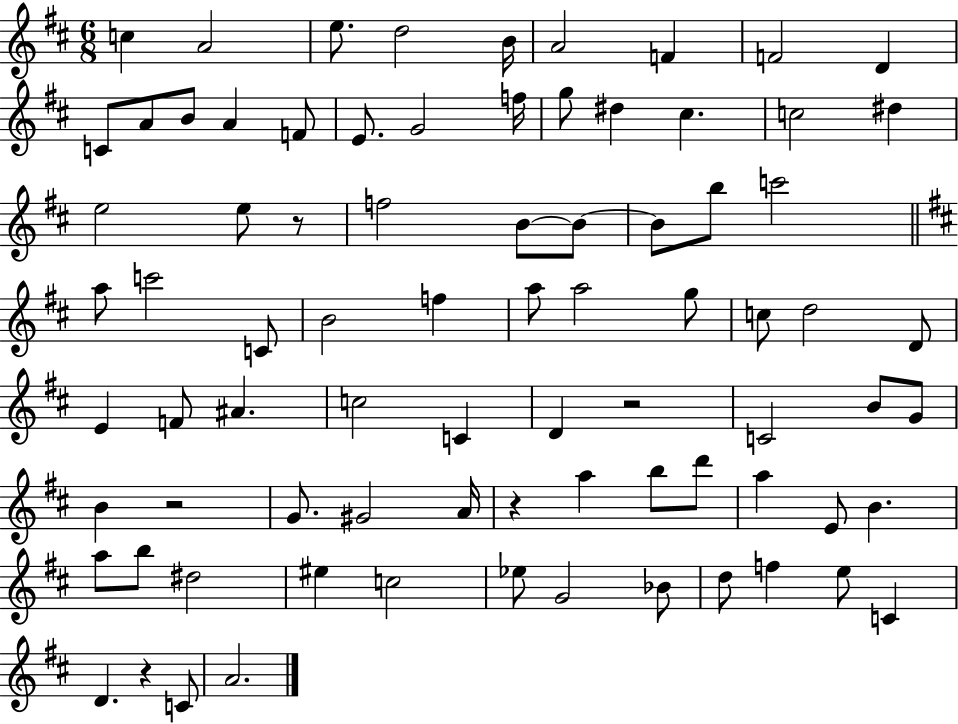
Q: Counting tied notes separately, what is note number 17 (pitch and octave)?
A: F5